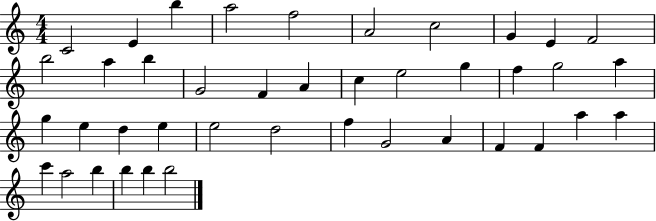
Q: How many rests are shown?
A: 0